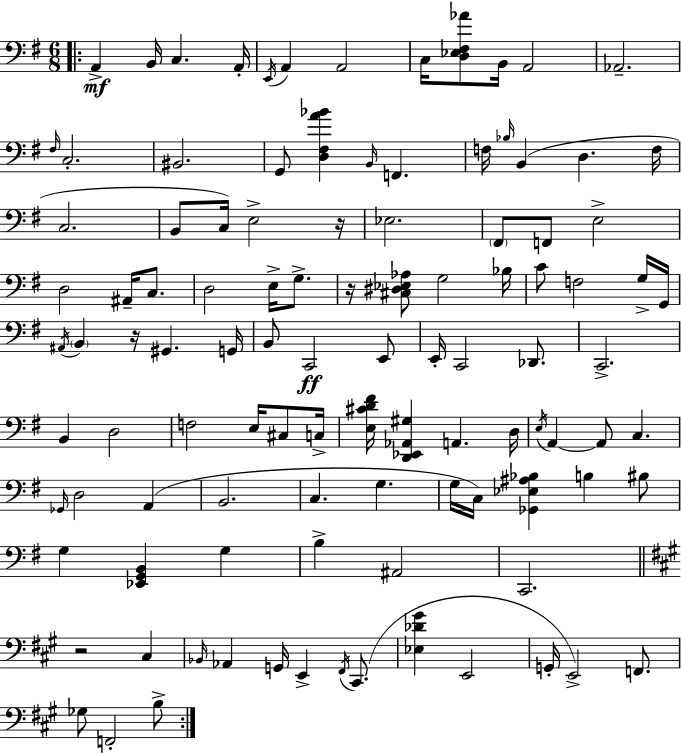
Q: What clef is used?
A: bass